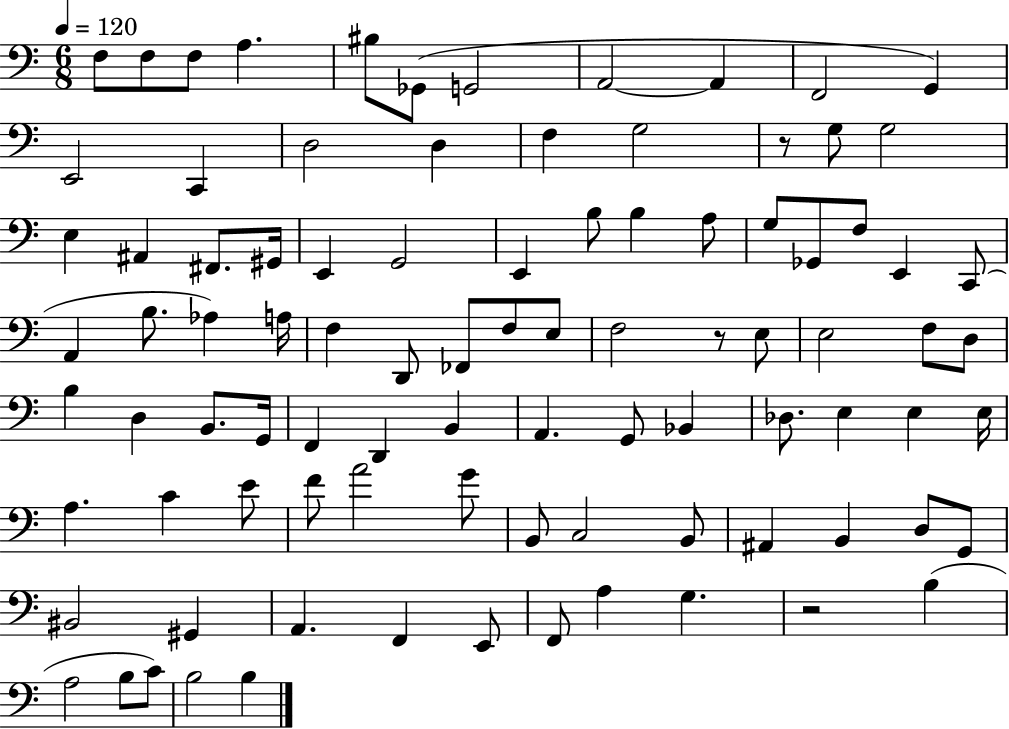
{
  \clef bass
  \numericTimeSignature
  \time 6/8
  \key c \major
  \tempo 4 = 120
  f8 f8 f8 a4. | bis8 ges,8( g,2 | a,2~ a,4 | f,2 g,4) | \break e,2 c,4 | d2 d4 | f4 g2 | r8 g8 g2 | \break e4 ais,4 fis,8. gis,16 | e,4 g,2 | e,4 b8 b4 a8 | g8 ges,8 f8 e,4 c,8( | \break a,4 b8. aes4) a16 | f4 d,8 fes,8 f8 e8 | f2 r8 e8 | e2 f8 d8 | \break b4 d4 b,8. g,16 | f,4 d,4 b,4 | a,4. g,8 bes,4 | des8. e4 e4 e16 | \break a4. c'4 e'8 | f'8 a'2 g'8 | b,8 c2 b,8 | ais,4 b,4 d8 g,8 | \break bis,2 gis,4 | a,4. f,4 e,8 | f,8 a4 g4. | r2 b4( | \break a2 b8 c'8) | b2 b4 | \bar "|."
}